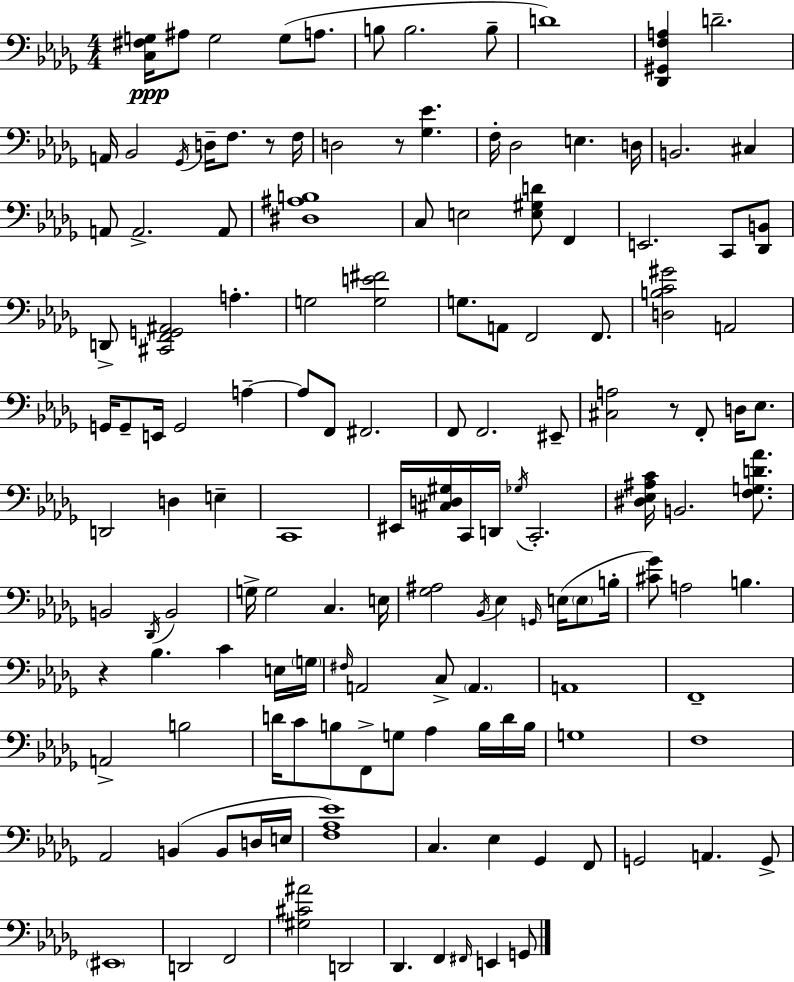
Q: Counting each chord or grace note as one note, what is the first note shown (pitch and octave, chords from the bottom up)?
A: [C3,F#3,G3]